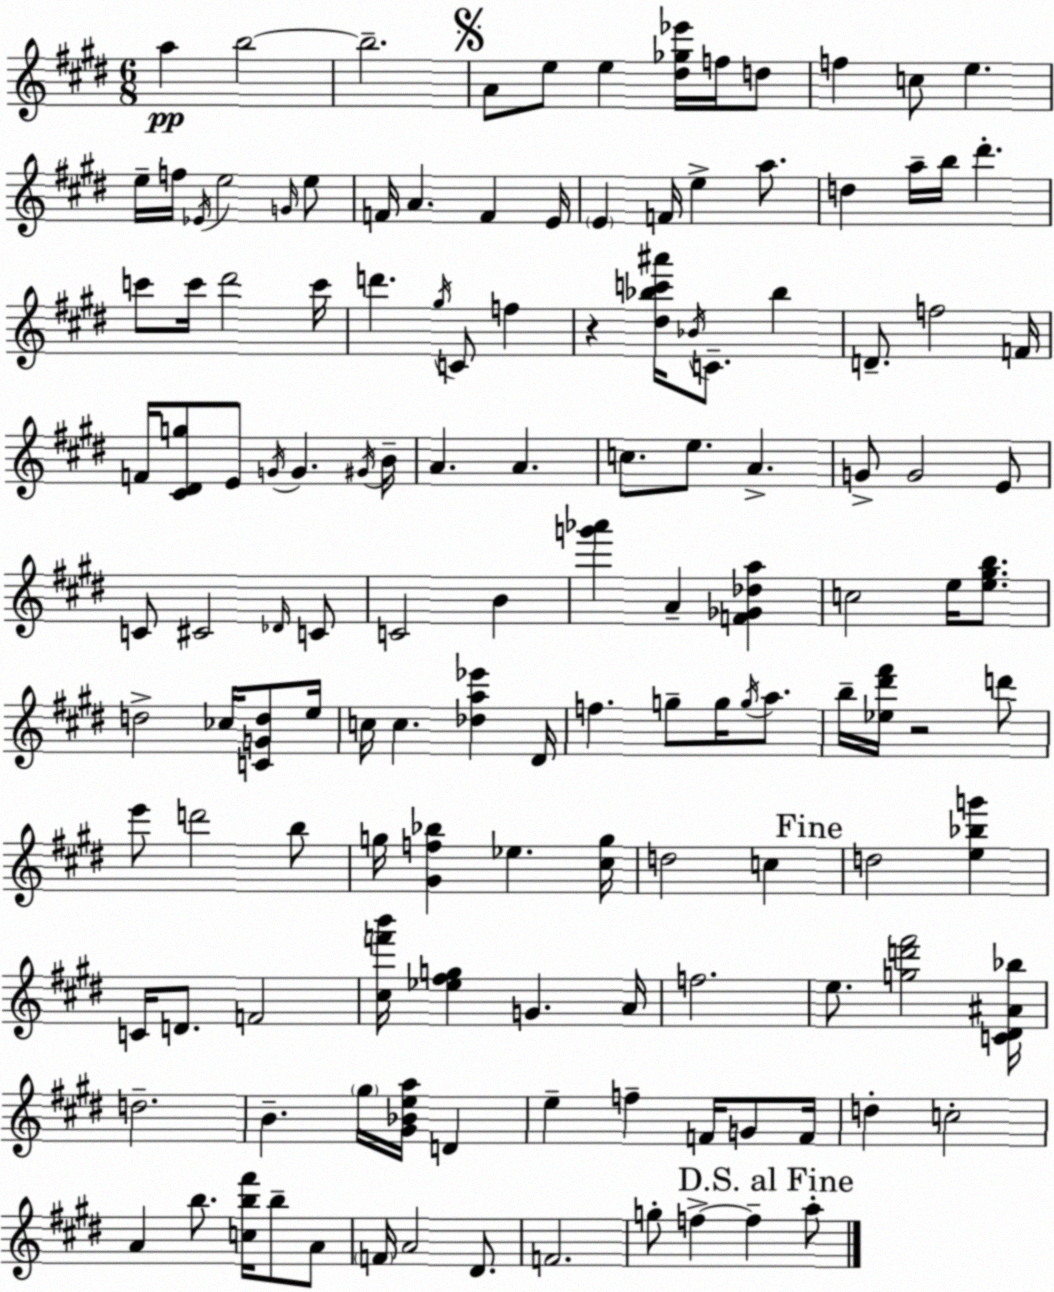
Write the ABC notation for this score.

X:1
T:
M:6/8
L:1/8
K:E
!pp!a2 b4- | !tenuto!b6 !segno!| A e e2 [d_g_e']/2 =f/2 =d | =f2 =c e3 |
!tenuto!e/2 =f/2 {/_E/2} =e4 {=G/2} =e | =F/2 A3 =F2 E/2 | E2 =F/2 !accent!e2 a3/2 | =d2 !tenuto!a/2 b/2 .^d'3 |
=c' =c'/2 d'4 =c'/2 | =d'3 {/g/2} =C =f2 | z2 [d_b=c'^a']/2 {/_B/2} !tenuto!=C3/2 _b2 | !tenuto!=D3/2 =f4 =F/2 |
=F/2 [CD=g] E {/=G/2} =G3 {/^G/2} !tenuto!B/2 | A3 A3 | =c3/2 e3/2 !accent!A3 | !accent!=G =G4 E |
=C ^C4 {_D/2} =C | =C4 B2 | [=g'_a']2 !tenuto!=A2 [=F_G_d=a]2 | =c4 e/2 [egb]3/2 |
!accent!=d4 _c/2 [=C=G=d] e/2 | =c/2 =c3 [_da_e']2 ^D/2 | =f3 !tenuto!=g =g/2 {/=g/2} a3/2 | !tenuto!b/2 [_ed'f']/2 z4 =d' |
e' =d'4 b | =g/2 [^G=f_b]2 _e3 [c=g]/2 | =d4 =c2 "^Fine"| =d4 [e_b=g']2 |
=C/2 =D3/2 =F4 | [c=f'b']/2 [_e^f=g]2 =G3 A/2 | =f6 | e3/2 [=g=d'f']4 [=C^D^A_b]/2 |
!tenuto!=d6 | !tenuto!B3 g/2 [G_Bea]/2 =D2 | !tenuto!e2 !tenuto!=f2 =F/2 =G =F/2 | .=d2 .=c4 |
A2 b3/2 [=cbf']/2 !tenuto!b A | =F/2 A4 D3/2 | =F6 | .=g !accent!=f2- !tenuto!=f2 .a "^D.S. al Fine"|]